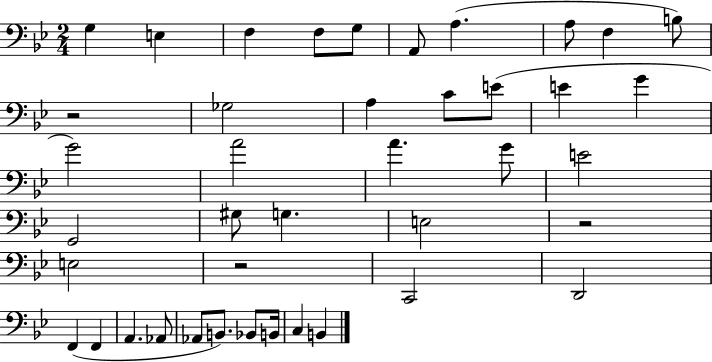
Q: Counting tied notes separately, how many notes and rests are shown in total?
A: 41